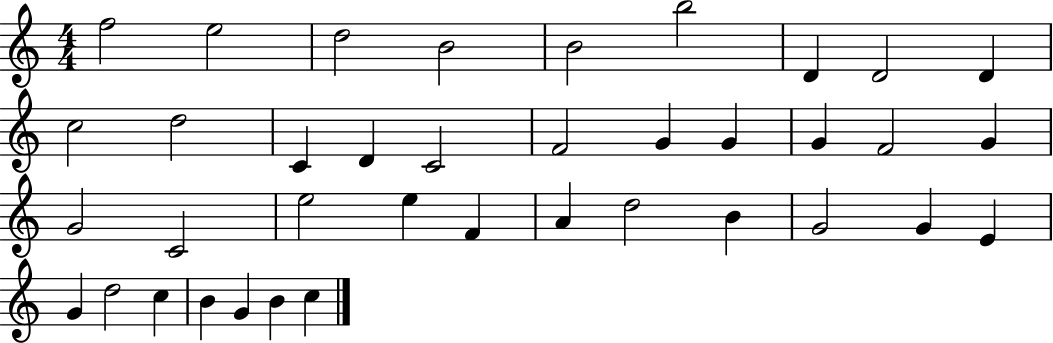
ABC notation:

X:1
T:
M:4/4
L:1/8
K:C
f4 e4 | d4 B4 | B4 b4 | D2 D4 D2 |
c4 d4 | C2 D2 C4 | F4 G2 G2 | G2 F4 G2 |
G4 C4 | e4 e2 F2 | A2 d4 B2 | G4 G2 E2 |
G2 d4 c2 | B2 G2 B2 c2 |]